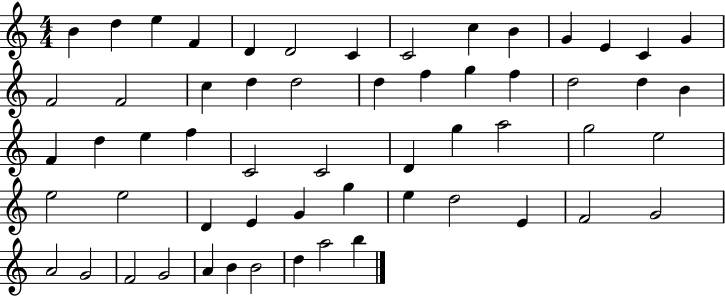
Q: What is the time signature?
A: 4/4